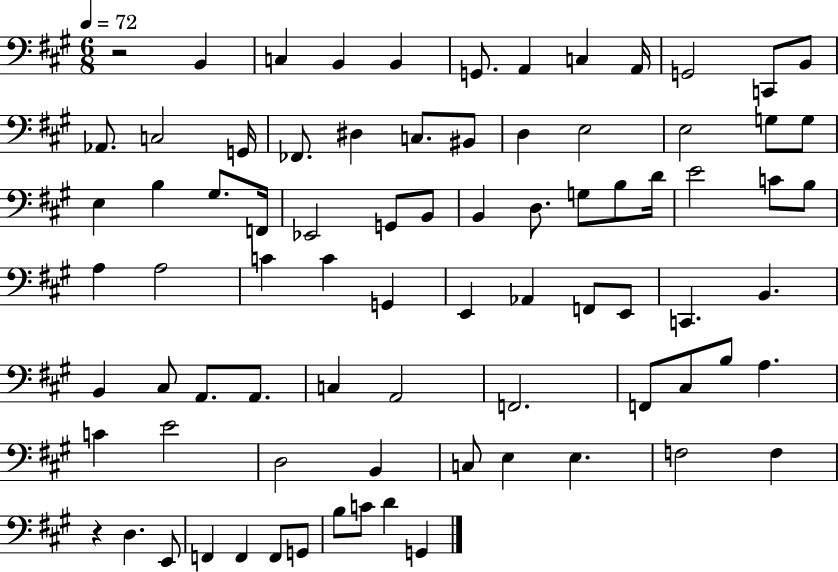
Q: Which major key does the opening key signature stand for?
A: A major